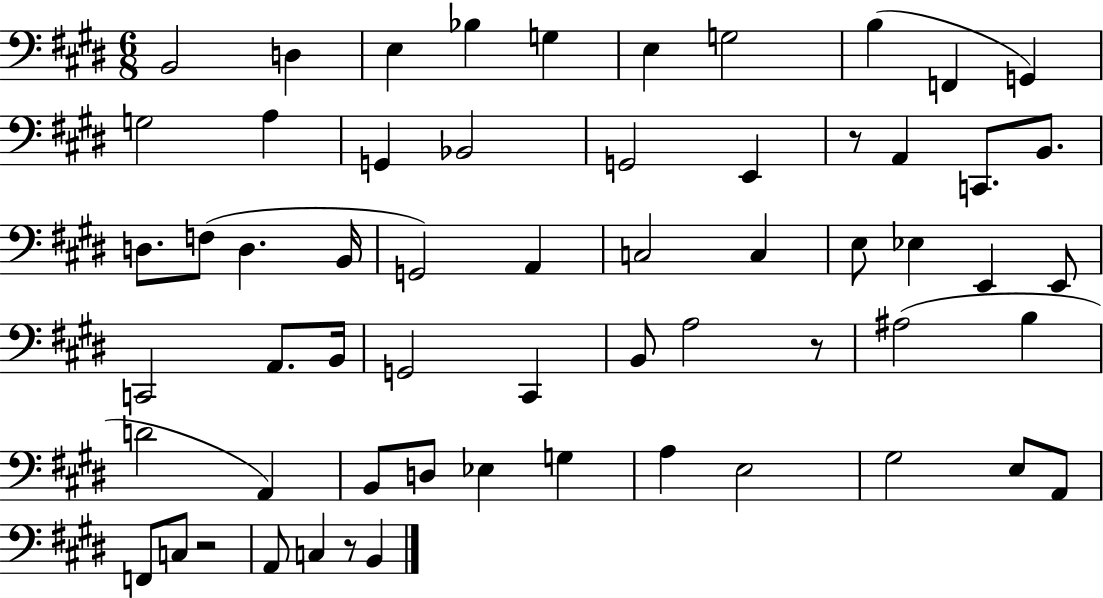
B2/h D3/q E3/q Bb3/q G3/q E3/q G3/h B3/q F2/q G2/q G3/h A3/q G2/q Bb2/h G2/h E2/q R/e A2/q C2/e. B2/e. D3/e. F3/e D3/q. B2/s G2/h A2/q C3/h C3/q E3/e Eb3/q E2/q E2/e C2/h A2/e. B2/s G2/h C#2/q B2/e A3/h R/e A#3/h B3/q D4/h A2/q B2/e D3/e Eb3/q G3/q A3/q E3/h G#3/h E3/e A2/e F2/e C3/e R/h A2/e C3/q R/e B2/q